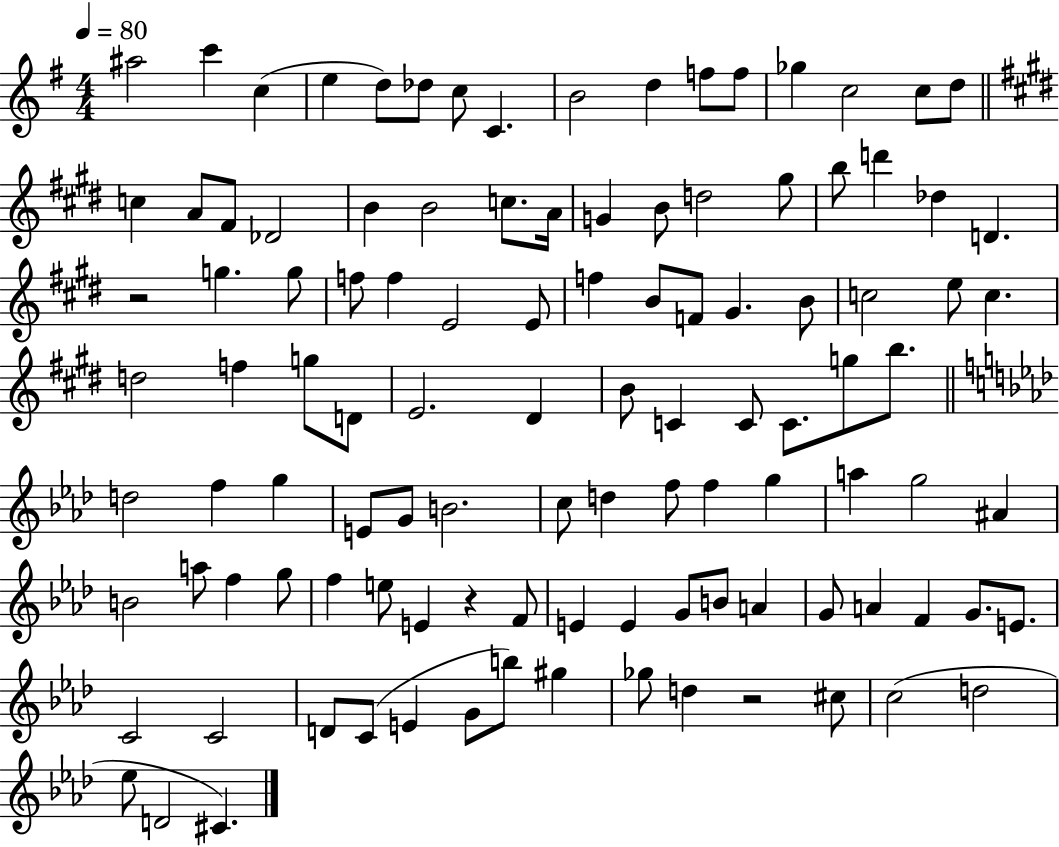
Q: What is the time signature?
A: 4/4